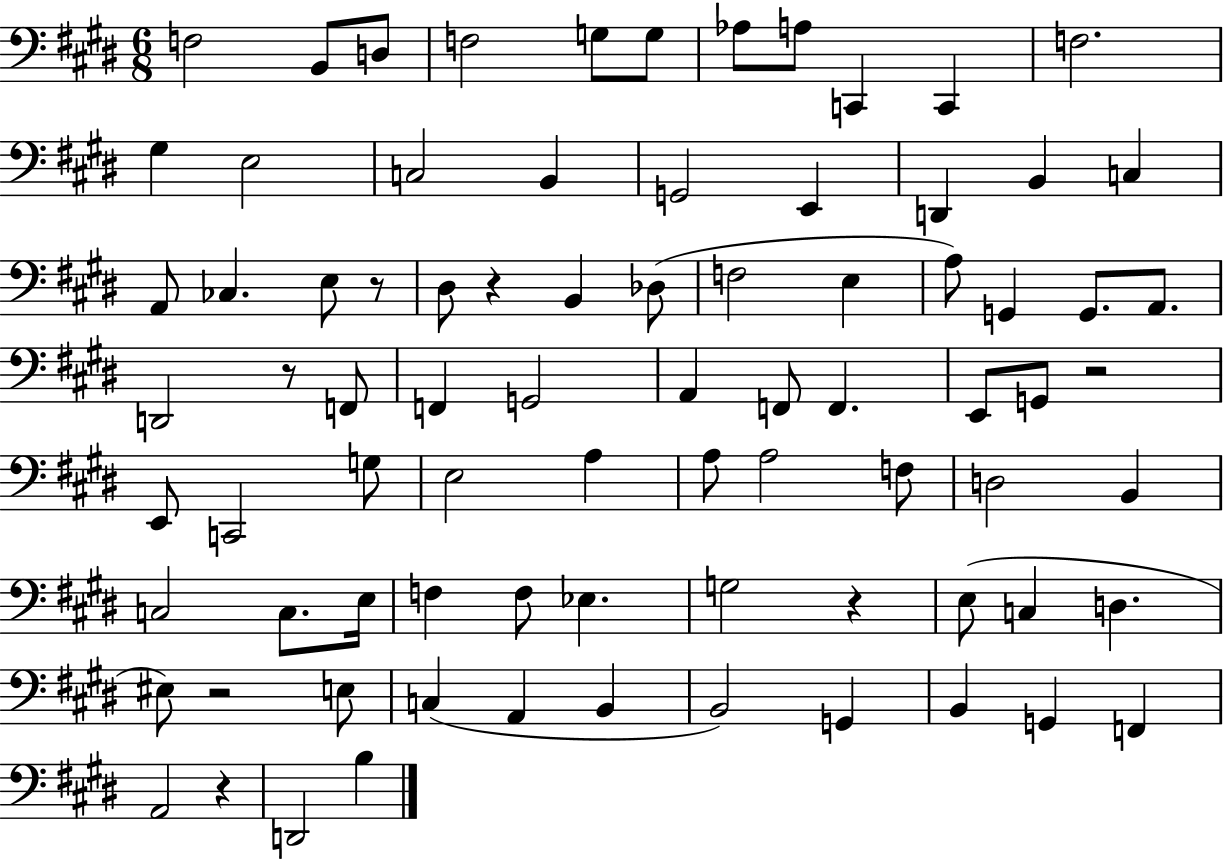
X:1
T:
M:6/8
L:1/8
K:E clef=bass
=F,4 B,, =D, | =F,4 =G, =G, | _A, =A, =C,,2 =C,,2 | =F,6 |
G,2 E,4 | =C,4 B,,2 | =G,,4 E,,2 | =D,,2 B,,2 =C,2 |
A,, _C,3 E, z | D, z2 B,,2 (_D, | =F,4 E,2 | A,) =G,,2 =G,,3/2 A,,3/2 |
=D,,4 z =F,, | =F,,2 =G,,4 | A,,2 =F,, =F,,3 | E,, =G,, z4 |
E,, =C,,4 =G, | E,4 A,2 | A, A,4 =F, | =D,4 B,,2 |
=C,4 =C,3/2 E,/2 | =F,2 =F, _E,3 | =G,4 z2 | (E, =C,2 =D,3 |
^E,) z4 =E, | (=C,2 A,,2 B,,2 | B,,4) =G,,2 | B,,2 =G,,2 =F,,2 |
A,,4 z2 | =D,,4 B,2 |]